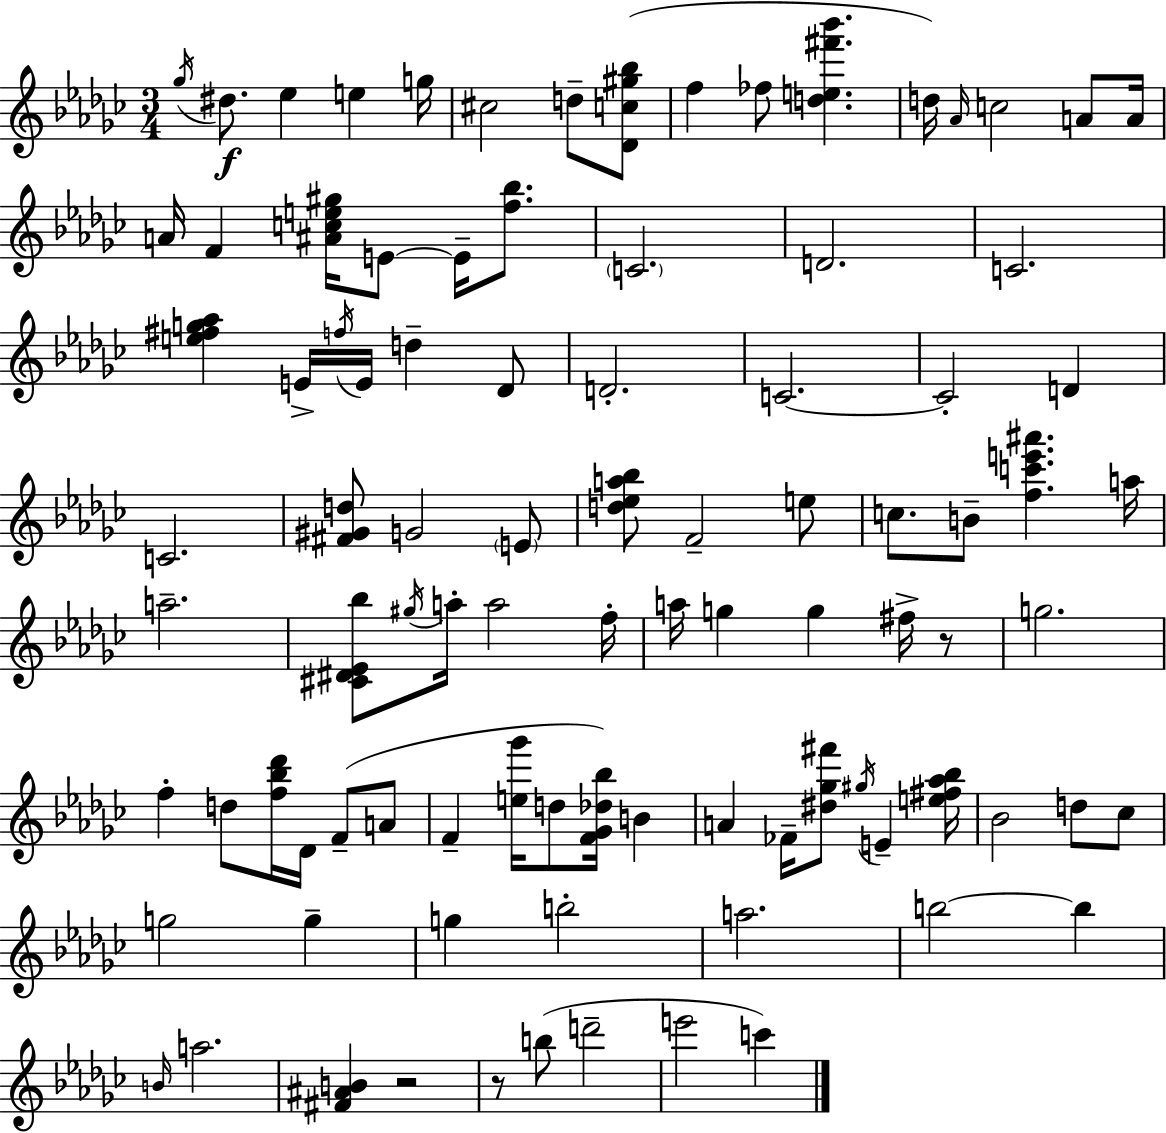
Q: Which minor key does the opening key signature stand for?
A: Eb minor